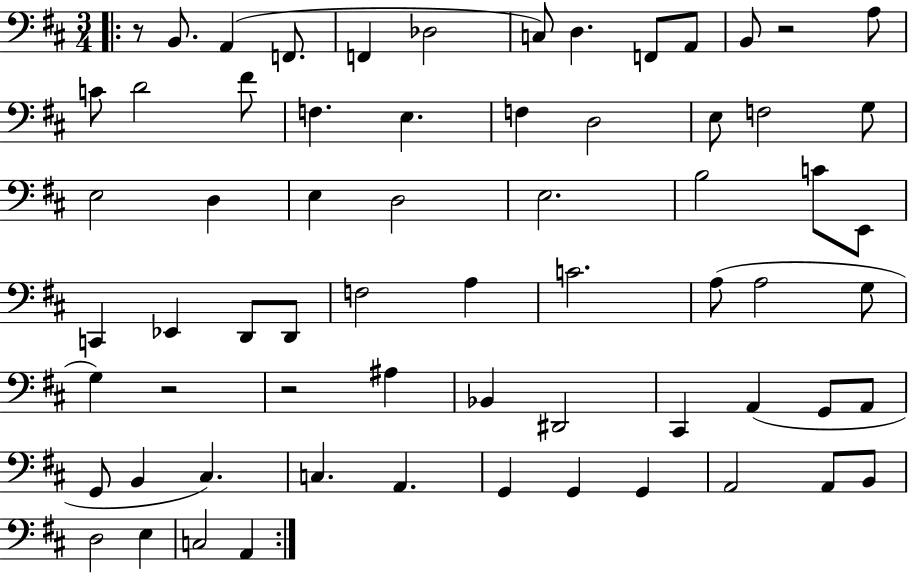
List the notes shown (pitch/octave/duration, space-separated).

R/e B2/e. A2/q F2/e. F2/q Db3/h C3/e D3/q. F2/e A2/e B2/e R/h A3/e C4/e D4/h F#4/e F3/q. E3/q. F3/q D3/h E3/e F3/h G3/e E3/h D3/q E3/q D3/h E3/h. B3/h C4/e E2/e C2/q Eb2/q D2/e D2/e F3/h A3/q C4/h. A3/e A3/h G3/e G3/q R/h R/h A#3/q Bb2/q D#2/h C#2/q A2/q G2/e A2/e G2/e B2/q C#3/q. C3/q. A2/q. G2/q G2/q G2/q A2/h A2/e B2/e D3/h E3/q C3/h A2/q